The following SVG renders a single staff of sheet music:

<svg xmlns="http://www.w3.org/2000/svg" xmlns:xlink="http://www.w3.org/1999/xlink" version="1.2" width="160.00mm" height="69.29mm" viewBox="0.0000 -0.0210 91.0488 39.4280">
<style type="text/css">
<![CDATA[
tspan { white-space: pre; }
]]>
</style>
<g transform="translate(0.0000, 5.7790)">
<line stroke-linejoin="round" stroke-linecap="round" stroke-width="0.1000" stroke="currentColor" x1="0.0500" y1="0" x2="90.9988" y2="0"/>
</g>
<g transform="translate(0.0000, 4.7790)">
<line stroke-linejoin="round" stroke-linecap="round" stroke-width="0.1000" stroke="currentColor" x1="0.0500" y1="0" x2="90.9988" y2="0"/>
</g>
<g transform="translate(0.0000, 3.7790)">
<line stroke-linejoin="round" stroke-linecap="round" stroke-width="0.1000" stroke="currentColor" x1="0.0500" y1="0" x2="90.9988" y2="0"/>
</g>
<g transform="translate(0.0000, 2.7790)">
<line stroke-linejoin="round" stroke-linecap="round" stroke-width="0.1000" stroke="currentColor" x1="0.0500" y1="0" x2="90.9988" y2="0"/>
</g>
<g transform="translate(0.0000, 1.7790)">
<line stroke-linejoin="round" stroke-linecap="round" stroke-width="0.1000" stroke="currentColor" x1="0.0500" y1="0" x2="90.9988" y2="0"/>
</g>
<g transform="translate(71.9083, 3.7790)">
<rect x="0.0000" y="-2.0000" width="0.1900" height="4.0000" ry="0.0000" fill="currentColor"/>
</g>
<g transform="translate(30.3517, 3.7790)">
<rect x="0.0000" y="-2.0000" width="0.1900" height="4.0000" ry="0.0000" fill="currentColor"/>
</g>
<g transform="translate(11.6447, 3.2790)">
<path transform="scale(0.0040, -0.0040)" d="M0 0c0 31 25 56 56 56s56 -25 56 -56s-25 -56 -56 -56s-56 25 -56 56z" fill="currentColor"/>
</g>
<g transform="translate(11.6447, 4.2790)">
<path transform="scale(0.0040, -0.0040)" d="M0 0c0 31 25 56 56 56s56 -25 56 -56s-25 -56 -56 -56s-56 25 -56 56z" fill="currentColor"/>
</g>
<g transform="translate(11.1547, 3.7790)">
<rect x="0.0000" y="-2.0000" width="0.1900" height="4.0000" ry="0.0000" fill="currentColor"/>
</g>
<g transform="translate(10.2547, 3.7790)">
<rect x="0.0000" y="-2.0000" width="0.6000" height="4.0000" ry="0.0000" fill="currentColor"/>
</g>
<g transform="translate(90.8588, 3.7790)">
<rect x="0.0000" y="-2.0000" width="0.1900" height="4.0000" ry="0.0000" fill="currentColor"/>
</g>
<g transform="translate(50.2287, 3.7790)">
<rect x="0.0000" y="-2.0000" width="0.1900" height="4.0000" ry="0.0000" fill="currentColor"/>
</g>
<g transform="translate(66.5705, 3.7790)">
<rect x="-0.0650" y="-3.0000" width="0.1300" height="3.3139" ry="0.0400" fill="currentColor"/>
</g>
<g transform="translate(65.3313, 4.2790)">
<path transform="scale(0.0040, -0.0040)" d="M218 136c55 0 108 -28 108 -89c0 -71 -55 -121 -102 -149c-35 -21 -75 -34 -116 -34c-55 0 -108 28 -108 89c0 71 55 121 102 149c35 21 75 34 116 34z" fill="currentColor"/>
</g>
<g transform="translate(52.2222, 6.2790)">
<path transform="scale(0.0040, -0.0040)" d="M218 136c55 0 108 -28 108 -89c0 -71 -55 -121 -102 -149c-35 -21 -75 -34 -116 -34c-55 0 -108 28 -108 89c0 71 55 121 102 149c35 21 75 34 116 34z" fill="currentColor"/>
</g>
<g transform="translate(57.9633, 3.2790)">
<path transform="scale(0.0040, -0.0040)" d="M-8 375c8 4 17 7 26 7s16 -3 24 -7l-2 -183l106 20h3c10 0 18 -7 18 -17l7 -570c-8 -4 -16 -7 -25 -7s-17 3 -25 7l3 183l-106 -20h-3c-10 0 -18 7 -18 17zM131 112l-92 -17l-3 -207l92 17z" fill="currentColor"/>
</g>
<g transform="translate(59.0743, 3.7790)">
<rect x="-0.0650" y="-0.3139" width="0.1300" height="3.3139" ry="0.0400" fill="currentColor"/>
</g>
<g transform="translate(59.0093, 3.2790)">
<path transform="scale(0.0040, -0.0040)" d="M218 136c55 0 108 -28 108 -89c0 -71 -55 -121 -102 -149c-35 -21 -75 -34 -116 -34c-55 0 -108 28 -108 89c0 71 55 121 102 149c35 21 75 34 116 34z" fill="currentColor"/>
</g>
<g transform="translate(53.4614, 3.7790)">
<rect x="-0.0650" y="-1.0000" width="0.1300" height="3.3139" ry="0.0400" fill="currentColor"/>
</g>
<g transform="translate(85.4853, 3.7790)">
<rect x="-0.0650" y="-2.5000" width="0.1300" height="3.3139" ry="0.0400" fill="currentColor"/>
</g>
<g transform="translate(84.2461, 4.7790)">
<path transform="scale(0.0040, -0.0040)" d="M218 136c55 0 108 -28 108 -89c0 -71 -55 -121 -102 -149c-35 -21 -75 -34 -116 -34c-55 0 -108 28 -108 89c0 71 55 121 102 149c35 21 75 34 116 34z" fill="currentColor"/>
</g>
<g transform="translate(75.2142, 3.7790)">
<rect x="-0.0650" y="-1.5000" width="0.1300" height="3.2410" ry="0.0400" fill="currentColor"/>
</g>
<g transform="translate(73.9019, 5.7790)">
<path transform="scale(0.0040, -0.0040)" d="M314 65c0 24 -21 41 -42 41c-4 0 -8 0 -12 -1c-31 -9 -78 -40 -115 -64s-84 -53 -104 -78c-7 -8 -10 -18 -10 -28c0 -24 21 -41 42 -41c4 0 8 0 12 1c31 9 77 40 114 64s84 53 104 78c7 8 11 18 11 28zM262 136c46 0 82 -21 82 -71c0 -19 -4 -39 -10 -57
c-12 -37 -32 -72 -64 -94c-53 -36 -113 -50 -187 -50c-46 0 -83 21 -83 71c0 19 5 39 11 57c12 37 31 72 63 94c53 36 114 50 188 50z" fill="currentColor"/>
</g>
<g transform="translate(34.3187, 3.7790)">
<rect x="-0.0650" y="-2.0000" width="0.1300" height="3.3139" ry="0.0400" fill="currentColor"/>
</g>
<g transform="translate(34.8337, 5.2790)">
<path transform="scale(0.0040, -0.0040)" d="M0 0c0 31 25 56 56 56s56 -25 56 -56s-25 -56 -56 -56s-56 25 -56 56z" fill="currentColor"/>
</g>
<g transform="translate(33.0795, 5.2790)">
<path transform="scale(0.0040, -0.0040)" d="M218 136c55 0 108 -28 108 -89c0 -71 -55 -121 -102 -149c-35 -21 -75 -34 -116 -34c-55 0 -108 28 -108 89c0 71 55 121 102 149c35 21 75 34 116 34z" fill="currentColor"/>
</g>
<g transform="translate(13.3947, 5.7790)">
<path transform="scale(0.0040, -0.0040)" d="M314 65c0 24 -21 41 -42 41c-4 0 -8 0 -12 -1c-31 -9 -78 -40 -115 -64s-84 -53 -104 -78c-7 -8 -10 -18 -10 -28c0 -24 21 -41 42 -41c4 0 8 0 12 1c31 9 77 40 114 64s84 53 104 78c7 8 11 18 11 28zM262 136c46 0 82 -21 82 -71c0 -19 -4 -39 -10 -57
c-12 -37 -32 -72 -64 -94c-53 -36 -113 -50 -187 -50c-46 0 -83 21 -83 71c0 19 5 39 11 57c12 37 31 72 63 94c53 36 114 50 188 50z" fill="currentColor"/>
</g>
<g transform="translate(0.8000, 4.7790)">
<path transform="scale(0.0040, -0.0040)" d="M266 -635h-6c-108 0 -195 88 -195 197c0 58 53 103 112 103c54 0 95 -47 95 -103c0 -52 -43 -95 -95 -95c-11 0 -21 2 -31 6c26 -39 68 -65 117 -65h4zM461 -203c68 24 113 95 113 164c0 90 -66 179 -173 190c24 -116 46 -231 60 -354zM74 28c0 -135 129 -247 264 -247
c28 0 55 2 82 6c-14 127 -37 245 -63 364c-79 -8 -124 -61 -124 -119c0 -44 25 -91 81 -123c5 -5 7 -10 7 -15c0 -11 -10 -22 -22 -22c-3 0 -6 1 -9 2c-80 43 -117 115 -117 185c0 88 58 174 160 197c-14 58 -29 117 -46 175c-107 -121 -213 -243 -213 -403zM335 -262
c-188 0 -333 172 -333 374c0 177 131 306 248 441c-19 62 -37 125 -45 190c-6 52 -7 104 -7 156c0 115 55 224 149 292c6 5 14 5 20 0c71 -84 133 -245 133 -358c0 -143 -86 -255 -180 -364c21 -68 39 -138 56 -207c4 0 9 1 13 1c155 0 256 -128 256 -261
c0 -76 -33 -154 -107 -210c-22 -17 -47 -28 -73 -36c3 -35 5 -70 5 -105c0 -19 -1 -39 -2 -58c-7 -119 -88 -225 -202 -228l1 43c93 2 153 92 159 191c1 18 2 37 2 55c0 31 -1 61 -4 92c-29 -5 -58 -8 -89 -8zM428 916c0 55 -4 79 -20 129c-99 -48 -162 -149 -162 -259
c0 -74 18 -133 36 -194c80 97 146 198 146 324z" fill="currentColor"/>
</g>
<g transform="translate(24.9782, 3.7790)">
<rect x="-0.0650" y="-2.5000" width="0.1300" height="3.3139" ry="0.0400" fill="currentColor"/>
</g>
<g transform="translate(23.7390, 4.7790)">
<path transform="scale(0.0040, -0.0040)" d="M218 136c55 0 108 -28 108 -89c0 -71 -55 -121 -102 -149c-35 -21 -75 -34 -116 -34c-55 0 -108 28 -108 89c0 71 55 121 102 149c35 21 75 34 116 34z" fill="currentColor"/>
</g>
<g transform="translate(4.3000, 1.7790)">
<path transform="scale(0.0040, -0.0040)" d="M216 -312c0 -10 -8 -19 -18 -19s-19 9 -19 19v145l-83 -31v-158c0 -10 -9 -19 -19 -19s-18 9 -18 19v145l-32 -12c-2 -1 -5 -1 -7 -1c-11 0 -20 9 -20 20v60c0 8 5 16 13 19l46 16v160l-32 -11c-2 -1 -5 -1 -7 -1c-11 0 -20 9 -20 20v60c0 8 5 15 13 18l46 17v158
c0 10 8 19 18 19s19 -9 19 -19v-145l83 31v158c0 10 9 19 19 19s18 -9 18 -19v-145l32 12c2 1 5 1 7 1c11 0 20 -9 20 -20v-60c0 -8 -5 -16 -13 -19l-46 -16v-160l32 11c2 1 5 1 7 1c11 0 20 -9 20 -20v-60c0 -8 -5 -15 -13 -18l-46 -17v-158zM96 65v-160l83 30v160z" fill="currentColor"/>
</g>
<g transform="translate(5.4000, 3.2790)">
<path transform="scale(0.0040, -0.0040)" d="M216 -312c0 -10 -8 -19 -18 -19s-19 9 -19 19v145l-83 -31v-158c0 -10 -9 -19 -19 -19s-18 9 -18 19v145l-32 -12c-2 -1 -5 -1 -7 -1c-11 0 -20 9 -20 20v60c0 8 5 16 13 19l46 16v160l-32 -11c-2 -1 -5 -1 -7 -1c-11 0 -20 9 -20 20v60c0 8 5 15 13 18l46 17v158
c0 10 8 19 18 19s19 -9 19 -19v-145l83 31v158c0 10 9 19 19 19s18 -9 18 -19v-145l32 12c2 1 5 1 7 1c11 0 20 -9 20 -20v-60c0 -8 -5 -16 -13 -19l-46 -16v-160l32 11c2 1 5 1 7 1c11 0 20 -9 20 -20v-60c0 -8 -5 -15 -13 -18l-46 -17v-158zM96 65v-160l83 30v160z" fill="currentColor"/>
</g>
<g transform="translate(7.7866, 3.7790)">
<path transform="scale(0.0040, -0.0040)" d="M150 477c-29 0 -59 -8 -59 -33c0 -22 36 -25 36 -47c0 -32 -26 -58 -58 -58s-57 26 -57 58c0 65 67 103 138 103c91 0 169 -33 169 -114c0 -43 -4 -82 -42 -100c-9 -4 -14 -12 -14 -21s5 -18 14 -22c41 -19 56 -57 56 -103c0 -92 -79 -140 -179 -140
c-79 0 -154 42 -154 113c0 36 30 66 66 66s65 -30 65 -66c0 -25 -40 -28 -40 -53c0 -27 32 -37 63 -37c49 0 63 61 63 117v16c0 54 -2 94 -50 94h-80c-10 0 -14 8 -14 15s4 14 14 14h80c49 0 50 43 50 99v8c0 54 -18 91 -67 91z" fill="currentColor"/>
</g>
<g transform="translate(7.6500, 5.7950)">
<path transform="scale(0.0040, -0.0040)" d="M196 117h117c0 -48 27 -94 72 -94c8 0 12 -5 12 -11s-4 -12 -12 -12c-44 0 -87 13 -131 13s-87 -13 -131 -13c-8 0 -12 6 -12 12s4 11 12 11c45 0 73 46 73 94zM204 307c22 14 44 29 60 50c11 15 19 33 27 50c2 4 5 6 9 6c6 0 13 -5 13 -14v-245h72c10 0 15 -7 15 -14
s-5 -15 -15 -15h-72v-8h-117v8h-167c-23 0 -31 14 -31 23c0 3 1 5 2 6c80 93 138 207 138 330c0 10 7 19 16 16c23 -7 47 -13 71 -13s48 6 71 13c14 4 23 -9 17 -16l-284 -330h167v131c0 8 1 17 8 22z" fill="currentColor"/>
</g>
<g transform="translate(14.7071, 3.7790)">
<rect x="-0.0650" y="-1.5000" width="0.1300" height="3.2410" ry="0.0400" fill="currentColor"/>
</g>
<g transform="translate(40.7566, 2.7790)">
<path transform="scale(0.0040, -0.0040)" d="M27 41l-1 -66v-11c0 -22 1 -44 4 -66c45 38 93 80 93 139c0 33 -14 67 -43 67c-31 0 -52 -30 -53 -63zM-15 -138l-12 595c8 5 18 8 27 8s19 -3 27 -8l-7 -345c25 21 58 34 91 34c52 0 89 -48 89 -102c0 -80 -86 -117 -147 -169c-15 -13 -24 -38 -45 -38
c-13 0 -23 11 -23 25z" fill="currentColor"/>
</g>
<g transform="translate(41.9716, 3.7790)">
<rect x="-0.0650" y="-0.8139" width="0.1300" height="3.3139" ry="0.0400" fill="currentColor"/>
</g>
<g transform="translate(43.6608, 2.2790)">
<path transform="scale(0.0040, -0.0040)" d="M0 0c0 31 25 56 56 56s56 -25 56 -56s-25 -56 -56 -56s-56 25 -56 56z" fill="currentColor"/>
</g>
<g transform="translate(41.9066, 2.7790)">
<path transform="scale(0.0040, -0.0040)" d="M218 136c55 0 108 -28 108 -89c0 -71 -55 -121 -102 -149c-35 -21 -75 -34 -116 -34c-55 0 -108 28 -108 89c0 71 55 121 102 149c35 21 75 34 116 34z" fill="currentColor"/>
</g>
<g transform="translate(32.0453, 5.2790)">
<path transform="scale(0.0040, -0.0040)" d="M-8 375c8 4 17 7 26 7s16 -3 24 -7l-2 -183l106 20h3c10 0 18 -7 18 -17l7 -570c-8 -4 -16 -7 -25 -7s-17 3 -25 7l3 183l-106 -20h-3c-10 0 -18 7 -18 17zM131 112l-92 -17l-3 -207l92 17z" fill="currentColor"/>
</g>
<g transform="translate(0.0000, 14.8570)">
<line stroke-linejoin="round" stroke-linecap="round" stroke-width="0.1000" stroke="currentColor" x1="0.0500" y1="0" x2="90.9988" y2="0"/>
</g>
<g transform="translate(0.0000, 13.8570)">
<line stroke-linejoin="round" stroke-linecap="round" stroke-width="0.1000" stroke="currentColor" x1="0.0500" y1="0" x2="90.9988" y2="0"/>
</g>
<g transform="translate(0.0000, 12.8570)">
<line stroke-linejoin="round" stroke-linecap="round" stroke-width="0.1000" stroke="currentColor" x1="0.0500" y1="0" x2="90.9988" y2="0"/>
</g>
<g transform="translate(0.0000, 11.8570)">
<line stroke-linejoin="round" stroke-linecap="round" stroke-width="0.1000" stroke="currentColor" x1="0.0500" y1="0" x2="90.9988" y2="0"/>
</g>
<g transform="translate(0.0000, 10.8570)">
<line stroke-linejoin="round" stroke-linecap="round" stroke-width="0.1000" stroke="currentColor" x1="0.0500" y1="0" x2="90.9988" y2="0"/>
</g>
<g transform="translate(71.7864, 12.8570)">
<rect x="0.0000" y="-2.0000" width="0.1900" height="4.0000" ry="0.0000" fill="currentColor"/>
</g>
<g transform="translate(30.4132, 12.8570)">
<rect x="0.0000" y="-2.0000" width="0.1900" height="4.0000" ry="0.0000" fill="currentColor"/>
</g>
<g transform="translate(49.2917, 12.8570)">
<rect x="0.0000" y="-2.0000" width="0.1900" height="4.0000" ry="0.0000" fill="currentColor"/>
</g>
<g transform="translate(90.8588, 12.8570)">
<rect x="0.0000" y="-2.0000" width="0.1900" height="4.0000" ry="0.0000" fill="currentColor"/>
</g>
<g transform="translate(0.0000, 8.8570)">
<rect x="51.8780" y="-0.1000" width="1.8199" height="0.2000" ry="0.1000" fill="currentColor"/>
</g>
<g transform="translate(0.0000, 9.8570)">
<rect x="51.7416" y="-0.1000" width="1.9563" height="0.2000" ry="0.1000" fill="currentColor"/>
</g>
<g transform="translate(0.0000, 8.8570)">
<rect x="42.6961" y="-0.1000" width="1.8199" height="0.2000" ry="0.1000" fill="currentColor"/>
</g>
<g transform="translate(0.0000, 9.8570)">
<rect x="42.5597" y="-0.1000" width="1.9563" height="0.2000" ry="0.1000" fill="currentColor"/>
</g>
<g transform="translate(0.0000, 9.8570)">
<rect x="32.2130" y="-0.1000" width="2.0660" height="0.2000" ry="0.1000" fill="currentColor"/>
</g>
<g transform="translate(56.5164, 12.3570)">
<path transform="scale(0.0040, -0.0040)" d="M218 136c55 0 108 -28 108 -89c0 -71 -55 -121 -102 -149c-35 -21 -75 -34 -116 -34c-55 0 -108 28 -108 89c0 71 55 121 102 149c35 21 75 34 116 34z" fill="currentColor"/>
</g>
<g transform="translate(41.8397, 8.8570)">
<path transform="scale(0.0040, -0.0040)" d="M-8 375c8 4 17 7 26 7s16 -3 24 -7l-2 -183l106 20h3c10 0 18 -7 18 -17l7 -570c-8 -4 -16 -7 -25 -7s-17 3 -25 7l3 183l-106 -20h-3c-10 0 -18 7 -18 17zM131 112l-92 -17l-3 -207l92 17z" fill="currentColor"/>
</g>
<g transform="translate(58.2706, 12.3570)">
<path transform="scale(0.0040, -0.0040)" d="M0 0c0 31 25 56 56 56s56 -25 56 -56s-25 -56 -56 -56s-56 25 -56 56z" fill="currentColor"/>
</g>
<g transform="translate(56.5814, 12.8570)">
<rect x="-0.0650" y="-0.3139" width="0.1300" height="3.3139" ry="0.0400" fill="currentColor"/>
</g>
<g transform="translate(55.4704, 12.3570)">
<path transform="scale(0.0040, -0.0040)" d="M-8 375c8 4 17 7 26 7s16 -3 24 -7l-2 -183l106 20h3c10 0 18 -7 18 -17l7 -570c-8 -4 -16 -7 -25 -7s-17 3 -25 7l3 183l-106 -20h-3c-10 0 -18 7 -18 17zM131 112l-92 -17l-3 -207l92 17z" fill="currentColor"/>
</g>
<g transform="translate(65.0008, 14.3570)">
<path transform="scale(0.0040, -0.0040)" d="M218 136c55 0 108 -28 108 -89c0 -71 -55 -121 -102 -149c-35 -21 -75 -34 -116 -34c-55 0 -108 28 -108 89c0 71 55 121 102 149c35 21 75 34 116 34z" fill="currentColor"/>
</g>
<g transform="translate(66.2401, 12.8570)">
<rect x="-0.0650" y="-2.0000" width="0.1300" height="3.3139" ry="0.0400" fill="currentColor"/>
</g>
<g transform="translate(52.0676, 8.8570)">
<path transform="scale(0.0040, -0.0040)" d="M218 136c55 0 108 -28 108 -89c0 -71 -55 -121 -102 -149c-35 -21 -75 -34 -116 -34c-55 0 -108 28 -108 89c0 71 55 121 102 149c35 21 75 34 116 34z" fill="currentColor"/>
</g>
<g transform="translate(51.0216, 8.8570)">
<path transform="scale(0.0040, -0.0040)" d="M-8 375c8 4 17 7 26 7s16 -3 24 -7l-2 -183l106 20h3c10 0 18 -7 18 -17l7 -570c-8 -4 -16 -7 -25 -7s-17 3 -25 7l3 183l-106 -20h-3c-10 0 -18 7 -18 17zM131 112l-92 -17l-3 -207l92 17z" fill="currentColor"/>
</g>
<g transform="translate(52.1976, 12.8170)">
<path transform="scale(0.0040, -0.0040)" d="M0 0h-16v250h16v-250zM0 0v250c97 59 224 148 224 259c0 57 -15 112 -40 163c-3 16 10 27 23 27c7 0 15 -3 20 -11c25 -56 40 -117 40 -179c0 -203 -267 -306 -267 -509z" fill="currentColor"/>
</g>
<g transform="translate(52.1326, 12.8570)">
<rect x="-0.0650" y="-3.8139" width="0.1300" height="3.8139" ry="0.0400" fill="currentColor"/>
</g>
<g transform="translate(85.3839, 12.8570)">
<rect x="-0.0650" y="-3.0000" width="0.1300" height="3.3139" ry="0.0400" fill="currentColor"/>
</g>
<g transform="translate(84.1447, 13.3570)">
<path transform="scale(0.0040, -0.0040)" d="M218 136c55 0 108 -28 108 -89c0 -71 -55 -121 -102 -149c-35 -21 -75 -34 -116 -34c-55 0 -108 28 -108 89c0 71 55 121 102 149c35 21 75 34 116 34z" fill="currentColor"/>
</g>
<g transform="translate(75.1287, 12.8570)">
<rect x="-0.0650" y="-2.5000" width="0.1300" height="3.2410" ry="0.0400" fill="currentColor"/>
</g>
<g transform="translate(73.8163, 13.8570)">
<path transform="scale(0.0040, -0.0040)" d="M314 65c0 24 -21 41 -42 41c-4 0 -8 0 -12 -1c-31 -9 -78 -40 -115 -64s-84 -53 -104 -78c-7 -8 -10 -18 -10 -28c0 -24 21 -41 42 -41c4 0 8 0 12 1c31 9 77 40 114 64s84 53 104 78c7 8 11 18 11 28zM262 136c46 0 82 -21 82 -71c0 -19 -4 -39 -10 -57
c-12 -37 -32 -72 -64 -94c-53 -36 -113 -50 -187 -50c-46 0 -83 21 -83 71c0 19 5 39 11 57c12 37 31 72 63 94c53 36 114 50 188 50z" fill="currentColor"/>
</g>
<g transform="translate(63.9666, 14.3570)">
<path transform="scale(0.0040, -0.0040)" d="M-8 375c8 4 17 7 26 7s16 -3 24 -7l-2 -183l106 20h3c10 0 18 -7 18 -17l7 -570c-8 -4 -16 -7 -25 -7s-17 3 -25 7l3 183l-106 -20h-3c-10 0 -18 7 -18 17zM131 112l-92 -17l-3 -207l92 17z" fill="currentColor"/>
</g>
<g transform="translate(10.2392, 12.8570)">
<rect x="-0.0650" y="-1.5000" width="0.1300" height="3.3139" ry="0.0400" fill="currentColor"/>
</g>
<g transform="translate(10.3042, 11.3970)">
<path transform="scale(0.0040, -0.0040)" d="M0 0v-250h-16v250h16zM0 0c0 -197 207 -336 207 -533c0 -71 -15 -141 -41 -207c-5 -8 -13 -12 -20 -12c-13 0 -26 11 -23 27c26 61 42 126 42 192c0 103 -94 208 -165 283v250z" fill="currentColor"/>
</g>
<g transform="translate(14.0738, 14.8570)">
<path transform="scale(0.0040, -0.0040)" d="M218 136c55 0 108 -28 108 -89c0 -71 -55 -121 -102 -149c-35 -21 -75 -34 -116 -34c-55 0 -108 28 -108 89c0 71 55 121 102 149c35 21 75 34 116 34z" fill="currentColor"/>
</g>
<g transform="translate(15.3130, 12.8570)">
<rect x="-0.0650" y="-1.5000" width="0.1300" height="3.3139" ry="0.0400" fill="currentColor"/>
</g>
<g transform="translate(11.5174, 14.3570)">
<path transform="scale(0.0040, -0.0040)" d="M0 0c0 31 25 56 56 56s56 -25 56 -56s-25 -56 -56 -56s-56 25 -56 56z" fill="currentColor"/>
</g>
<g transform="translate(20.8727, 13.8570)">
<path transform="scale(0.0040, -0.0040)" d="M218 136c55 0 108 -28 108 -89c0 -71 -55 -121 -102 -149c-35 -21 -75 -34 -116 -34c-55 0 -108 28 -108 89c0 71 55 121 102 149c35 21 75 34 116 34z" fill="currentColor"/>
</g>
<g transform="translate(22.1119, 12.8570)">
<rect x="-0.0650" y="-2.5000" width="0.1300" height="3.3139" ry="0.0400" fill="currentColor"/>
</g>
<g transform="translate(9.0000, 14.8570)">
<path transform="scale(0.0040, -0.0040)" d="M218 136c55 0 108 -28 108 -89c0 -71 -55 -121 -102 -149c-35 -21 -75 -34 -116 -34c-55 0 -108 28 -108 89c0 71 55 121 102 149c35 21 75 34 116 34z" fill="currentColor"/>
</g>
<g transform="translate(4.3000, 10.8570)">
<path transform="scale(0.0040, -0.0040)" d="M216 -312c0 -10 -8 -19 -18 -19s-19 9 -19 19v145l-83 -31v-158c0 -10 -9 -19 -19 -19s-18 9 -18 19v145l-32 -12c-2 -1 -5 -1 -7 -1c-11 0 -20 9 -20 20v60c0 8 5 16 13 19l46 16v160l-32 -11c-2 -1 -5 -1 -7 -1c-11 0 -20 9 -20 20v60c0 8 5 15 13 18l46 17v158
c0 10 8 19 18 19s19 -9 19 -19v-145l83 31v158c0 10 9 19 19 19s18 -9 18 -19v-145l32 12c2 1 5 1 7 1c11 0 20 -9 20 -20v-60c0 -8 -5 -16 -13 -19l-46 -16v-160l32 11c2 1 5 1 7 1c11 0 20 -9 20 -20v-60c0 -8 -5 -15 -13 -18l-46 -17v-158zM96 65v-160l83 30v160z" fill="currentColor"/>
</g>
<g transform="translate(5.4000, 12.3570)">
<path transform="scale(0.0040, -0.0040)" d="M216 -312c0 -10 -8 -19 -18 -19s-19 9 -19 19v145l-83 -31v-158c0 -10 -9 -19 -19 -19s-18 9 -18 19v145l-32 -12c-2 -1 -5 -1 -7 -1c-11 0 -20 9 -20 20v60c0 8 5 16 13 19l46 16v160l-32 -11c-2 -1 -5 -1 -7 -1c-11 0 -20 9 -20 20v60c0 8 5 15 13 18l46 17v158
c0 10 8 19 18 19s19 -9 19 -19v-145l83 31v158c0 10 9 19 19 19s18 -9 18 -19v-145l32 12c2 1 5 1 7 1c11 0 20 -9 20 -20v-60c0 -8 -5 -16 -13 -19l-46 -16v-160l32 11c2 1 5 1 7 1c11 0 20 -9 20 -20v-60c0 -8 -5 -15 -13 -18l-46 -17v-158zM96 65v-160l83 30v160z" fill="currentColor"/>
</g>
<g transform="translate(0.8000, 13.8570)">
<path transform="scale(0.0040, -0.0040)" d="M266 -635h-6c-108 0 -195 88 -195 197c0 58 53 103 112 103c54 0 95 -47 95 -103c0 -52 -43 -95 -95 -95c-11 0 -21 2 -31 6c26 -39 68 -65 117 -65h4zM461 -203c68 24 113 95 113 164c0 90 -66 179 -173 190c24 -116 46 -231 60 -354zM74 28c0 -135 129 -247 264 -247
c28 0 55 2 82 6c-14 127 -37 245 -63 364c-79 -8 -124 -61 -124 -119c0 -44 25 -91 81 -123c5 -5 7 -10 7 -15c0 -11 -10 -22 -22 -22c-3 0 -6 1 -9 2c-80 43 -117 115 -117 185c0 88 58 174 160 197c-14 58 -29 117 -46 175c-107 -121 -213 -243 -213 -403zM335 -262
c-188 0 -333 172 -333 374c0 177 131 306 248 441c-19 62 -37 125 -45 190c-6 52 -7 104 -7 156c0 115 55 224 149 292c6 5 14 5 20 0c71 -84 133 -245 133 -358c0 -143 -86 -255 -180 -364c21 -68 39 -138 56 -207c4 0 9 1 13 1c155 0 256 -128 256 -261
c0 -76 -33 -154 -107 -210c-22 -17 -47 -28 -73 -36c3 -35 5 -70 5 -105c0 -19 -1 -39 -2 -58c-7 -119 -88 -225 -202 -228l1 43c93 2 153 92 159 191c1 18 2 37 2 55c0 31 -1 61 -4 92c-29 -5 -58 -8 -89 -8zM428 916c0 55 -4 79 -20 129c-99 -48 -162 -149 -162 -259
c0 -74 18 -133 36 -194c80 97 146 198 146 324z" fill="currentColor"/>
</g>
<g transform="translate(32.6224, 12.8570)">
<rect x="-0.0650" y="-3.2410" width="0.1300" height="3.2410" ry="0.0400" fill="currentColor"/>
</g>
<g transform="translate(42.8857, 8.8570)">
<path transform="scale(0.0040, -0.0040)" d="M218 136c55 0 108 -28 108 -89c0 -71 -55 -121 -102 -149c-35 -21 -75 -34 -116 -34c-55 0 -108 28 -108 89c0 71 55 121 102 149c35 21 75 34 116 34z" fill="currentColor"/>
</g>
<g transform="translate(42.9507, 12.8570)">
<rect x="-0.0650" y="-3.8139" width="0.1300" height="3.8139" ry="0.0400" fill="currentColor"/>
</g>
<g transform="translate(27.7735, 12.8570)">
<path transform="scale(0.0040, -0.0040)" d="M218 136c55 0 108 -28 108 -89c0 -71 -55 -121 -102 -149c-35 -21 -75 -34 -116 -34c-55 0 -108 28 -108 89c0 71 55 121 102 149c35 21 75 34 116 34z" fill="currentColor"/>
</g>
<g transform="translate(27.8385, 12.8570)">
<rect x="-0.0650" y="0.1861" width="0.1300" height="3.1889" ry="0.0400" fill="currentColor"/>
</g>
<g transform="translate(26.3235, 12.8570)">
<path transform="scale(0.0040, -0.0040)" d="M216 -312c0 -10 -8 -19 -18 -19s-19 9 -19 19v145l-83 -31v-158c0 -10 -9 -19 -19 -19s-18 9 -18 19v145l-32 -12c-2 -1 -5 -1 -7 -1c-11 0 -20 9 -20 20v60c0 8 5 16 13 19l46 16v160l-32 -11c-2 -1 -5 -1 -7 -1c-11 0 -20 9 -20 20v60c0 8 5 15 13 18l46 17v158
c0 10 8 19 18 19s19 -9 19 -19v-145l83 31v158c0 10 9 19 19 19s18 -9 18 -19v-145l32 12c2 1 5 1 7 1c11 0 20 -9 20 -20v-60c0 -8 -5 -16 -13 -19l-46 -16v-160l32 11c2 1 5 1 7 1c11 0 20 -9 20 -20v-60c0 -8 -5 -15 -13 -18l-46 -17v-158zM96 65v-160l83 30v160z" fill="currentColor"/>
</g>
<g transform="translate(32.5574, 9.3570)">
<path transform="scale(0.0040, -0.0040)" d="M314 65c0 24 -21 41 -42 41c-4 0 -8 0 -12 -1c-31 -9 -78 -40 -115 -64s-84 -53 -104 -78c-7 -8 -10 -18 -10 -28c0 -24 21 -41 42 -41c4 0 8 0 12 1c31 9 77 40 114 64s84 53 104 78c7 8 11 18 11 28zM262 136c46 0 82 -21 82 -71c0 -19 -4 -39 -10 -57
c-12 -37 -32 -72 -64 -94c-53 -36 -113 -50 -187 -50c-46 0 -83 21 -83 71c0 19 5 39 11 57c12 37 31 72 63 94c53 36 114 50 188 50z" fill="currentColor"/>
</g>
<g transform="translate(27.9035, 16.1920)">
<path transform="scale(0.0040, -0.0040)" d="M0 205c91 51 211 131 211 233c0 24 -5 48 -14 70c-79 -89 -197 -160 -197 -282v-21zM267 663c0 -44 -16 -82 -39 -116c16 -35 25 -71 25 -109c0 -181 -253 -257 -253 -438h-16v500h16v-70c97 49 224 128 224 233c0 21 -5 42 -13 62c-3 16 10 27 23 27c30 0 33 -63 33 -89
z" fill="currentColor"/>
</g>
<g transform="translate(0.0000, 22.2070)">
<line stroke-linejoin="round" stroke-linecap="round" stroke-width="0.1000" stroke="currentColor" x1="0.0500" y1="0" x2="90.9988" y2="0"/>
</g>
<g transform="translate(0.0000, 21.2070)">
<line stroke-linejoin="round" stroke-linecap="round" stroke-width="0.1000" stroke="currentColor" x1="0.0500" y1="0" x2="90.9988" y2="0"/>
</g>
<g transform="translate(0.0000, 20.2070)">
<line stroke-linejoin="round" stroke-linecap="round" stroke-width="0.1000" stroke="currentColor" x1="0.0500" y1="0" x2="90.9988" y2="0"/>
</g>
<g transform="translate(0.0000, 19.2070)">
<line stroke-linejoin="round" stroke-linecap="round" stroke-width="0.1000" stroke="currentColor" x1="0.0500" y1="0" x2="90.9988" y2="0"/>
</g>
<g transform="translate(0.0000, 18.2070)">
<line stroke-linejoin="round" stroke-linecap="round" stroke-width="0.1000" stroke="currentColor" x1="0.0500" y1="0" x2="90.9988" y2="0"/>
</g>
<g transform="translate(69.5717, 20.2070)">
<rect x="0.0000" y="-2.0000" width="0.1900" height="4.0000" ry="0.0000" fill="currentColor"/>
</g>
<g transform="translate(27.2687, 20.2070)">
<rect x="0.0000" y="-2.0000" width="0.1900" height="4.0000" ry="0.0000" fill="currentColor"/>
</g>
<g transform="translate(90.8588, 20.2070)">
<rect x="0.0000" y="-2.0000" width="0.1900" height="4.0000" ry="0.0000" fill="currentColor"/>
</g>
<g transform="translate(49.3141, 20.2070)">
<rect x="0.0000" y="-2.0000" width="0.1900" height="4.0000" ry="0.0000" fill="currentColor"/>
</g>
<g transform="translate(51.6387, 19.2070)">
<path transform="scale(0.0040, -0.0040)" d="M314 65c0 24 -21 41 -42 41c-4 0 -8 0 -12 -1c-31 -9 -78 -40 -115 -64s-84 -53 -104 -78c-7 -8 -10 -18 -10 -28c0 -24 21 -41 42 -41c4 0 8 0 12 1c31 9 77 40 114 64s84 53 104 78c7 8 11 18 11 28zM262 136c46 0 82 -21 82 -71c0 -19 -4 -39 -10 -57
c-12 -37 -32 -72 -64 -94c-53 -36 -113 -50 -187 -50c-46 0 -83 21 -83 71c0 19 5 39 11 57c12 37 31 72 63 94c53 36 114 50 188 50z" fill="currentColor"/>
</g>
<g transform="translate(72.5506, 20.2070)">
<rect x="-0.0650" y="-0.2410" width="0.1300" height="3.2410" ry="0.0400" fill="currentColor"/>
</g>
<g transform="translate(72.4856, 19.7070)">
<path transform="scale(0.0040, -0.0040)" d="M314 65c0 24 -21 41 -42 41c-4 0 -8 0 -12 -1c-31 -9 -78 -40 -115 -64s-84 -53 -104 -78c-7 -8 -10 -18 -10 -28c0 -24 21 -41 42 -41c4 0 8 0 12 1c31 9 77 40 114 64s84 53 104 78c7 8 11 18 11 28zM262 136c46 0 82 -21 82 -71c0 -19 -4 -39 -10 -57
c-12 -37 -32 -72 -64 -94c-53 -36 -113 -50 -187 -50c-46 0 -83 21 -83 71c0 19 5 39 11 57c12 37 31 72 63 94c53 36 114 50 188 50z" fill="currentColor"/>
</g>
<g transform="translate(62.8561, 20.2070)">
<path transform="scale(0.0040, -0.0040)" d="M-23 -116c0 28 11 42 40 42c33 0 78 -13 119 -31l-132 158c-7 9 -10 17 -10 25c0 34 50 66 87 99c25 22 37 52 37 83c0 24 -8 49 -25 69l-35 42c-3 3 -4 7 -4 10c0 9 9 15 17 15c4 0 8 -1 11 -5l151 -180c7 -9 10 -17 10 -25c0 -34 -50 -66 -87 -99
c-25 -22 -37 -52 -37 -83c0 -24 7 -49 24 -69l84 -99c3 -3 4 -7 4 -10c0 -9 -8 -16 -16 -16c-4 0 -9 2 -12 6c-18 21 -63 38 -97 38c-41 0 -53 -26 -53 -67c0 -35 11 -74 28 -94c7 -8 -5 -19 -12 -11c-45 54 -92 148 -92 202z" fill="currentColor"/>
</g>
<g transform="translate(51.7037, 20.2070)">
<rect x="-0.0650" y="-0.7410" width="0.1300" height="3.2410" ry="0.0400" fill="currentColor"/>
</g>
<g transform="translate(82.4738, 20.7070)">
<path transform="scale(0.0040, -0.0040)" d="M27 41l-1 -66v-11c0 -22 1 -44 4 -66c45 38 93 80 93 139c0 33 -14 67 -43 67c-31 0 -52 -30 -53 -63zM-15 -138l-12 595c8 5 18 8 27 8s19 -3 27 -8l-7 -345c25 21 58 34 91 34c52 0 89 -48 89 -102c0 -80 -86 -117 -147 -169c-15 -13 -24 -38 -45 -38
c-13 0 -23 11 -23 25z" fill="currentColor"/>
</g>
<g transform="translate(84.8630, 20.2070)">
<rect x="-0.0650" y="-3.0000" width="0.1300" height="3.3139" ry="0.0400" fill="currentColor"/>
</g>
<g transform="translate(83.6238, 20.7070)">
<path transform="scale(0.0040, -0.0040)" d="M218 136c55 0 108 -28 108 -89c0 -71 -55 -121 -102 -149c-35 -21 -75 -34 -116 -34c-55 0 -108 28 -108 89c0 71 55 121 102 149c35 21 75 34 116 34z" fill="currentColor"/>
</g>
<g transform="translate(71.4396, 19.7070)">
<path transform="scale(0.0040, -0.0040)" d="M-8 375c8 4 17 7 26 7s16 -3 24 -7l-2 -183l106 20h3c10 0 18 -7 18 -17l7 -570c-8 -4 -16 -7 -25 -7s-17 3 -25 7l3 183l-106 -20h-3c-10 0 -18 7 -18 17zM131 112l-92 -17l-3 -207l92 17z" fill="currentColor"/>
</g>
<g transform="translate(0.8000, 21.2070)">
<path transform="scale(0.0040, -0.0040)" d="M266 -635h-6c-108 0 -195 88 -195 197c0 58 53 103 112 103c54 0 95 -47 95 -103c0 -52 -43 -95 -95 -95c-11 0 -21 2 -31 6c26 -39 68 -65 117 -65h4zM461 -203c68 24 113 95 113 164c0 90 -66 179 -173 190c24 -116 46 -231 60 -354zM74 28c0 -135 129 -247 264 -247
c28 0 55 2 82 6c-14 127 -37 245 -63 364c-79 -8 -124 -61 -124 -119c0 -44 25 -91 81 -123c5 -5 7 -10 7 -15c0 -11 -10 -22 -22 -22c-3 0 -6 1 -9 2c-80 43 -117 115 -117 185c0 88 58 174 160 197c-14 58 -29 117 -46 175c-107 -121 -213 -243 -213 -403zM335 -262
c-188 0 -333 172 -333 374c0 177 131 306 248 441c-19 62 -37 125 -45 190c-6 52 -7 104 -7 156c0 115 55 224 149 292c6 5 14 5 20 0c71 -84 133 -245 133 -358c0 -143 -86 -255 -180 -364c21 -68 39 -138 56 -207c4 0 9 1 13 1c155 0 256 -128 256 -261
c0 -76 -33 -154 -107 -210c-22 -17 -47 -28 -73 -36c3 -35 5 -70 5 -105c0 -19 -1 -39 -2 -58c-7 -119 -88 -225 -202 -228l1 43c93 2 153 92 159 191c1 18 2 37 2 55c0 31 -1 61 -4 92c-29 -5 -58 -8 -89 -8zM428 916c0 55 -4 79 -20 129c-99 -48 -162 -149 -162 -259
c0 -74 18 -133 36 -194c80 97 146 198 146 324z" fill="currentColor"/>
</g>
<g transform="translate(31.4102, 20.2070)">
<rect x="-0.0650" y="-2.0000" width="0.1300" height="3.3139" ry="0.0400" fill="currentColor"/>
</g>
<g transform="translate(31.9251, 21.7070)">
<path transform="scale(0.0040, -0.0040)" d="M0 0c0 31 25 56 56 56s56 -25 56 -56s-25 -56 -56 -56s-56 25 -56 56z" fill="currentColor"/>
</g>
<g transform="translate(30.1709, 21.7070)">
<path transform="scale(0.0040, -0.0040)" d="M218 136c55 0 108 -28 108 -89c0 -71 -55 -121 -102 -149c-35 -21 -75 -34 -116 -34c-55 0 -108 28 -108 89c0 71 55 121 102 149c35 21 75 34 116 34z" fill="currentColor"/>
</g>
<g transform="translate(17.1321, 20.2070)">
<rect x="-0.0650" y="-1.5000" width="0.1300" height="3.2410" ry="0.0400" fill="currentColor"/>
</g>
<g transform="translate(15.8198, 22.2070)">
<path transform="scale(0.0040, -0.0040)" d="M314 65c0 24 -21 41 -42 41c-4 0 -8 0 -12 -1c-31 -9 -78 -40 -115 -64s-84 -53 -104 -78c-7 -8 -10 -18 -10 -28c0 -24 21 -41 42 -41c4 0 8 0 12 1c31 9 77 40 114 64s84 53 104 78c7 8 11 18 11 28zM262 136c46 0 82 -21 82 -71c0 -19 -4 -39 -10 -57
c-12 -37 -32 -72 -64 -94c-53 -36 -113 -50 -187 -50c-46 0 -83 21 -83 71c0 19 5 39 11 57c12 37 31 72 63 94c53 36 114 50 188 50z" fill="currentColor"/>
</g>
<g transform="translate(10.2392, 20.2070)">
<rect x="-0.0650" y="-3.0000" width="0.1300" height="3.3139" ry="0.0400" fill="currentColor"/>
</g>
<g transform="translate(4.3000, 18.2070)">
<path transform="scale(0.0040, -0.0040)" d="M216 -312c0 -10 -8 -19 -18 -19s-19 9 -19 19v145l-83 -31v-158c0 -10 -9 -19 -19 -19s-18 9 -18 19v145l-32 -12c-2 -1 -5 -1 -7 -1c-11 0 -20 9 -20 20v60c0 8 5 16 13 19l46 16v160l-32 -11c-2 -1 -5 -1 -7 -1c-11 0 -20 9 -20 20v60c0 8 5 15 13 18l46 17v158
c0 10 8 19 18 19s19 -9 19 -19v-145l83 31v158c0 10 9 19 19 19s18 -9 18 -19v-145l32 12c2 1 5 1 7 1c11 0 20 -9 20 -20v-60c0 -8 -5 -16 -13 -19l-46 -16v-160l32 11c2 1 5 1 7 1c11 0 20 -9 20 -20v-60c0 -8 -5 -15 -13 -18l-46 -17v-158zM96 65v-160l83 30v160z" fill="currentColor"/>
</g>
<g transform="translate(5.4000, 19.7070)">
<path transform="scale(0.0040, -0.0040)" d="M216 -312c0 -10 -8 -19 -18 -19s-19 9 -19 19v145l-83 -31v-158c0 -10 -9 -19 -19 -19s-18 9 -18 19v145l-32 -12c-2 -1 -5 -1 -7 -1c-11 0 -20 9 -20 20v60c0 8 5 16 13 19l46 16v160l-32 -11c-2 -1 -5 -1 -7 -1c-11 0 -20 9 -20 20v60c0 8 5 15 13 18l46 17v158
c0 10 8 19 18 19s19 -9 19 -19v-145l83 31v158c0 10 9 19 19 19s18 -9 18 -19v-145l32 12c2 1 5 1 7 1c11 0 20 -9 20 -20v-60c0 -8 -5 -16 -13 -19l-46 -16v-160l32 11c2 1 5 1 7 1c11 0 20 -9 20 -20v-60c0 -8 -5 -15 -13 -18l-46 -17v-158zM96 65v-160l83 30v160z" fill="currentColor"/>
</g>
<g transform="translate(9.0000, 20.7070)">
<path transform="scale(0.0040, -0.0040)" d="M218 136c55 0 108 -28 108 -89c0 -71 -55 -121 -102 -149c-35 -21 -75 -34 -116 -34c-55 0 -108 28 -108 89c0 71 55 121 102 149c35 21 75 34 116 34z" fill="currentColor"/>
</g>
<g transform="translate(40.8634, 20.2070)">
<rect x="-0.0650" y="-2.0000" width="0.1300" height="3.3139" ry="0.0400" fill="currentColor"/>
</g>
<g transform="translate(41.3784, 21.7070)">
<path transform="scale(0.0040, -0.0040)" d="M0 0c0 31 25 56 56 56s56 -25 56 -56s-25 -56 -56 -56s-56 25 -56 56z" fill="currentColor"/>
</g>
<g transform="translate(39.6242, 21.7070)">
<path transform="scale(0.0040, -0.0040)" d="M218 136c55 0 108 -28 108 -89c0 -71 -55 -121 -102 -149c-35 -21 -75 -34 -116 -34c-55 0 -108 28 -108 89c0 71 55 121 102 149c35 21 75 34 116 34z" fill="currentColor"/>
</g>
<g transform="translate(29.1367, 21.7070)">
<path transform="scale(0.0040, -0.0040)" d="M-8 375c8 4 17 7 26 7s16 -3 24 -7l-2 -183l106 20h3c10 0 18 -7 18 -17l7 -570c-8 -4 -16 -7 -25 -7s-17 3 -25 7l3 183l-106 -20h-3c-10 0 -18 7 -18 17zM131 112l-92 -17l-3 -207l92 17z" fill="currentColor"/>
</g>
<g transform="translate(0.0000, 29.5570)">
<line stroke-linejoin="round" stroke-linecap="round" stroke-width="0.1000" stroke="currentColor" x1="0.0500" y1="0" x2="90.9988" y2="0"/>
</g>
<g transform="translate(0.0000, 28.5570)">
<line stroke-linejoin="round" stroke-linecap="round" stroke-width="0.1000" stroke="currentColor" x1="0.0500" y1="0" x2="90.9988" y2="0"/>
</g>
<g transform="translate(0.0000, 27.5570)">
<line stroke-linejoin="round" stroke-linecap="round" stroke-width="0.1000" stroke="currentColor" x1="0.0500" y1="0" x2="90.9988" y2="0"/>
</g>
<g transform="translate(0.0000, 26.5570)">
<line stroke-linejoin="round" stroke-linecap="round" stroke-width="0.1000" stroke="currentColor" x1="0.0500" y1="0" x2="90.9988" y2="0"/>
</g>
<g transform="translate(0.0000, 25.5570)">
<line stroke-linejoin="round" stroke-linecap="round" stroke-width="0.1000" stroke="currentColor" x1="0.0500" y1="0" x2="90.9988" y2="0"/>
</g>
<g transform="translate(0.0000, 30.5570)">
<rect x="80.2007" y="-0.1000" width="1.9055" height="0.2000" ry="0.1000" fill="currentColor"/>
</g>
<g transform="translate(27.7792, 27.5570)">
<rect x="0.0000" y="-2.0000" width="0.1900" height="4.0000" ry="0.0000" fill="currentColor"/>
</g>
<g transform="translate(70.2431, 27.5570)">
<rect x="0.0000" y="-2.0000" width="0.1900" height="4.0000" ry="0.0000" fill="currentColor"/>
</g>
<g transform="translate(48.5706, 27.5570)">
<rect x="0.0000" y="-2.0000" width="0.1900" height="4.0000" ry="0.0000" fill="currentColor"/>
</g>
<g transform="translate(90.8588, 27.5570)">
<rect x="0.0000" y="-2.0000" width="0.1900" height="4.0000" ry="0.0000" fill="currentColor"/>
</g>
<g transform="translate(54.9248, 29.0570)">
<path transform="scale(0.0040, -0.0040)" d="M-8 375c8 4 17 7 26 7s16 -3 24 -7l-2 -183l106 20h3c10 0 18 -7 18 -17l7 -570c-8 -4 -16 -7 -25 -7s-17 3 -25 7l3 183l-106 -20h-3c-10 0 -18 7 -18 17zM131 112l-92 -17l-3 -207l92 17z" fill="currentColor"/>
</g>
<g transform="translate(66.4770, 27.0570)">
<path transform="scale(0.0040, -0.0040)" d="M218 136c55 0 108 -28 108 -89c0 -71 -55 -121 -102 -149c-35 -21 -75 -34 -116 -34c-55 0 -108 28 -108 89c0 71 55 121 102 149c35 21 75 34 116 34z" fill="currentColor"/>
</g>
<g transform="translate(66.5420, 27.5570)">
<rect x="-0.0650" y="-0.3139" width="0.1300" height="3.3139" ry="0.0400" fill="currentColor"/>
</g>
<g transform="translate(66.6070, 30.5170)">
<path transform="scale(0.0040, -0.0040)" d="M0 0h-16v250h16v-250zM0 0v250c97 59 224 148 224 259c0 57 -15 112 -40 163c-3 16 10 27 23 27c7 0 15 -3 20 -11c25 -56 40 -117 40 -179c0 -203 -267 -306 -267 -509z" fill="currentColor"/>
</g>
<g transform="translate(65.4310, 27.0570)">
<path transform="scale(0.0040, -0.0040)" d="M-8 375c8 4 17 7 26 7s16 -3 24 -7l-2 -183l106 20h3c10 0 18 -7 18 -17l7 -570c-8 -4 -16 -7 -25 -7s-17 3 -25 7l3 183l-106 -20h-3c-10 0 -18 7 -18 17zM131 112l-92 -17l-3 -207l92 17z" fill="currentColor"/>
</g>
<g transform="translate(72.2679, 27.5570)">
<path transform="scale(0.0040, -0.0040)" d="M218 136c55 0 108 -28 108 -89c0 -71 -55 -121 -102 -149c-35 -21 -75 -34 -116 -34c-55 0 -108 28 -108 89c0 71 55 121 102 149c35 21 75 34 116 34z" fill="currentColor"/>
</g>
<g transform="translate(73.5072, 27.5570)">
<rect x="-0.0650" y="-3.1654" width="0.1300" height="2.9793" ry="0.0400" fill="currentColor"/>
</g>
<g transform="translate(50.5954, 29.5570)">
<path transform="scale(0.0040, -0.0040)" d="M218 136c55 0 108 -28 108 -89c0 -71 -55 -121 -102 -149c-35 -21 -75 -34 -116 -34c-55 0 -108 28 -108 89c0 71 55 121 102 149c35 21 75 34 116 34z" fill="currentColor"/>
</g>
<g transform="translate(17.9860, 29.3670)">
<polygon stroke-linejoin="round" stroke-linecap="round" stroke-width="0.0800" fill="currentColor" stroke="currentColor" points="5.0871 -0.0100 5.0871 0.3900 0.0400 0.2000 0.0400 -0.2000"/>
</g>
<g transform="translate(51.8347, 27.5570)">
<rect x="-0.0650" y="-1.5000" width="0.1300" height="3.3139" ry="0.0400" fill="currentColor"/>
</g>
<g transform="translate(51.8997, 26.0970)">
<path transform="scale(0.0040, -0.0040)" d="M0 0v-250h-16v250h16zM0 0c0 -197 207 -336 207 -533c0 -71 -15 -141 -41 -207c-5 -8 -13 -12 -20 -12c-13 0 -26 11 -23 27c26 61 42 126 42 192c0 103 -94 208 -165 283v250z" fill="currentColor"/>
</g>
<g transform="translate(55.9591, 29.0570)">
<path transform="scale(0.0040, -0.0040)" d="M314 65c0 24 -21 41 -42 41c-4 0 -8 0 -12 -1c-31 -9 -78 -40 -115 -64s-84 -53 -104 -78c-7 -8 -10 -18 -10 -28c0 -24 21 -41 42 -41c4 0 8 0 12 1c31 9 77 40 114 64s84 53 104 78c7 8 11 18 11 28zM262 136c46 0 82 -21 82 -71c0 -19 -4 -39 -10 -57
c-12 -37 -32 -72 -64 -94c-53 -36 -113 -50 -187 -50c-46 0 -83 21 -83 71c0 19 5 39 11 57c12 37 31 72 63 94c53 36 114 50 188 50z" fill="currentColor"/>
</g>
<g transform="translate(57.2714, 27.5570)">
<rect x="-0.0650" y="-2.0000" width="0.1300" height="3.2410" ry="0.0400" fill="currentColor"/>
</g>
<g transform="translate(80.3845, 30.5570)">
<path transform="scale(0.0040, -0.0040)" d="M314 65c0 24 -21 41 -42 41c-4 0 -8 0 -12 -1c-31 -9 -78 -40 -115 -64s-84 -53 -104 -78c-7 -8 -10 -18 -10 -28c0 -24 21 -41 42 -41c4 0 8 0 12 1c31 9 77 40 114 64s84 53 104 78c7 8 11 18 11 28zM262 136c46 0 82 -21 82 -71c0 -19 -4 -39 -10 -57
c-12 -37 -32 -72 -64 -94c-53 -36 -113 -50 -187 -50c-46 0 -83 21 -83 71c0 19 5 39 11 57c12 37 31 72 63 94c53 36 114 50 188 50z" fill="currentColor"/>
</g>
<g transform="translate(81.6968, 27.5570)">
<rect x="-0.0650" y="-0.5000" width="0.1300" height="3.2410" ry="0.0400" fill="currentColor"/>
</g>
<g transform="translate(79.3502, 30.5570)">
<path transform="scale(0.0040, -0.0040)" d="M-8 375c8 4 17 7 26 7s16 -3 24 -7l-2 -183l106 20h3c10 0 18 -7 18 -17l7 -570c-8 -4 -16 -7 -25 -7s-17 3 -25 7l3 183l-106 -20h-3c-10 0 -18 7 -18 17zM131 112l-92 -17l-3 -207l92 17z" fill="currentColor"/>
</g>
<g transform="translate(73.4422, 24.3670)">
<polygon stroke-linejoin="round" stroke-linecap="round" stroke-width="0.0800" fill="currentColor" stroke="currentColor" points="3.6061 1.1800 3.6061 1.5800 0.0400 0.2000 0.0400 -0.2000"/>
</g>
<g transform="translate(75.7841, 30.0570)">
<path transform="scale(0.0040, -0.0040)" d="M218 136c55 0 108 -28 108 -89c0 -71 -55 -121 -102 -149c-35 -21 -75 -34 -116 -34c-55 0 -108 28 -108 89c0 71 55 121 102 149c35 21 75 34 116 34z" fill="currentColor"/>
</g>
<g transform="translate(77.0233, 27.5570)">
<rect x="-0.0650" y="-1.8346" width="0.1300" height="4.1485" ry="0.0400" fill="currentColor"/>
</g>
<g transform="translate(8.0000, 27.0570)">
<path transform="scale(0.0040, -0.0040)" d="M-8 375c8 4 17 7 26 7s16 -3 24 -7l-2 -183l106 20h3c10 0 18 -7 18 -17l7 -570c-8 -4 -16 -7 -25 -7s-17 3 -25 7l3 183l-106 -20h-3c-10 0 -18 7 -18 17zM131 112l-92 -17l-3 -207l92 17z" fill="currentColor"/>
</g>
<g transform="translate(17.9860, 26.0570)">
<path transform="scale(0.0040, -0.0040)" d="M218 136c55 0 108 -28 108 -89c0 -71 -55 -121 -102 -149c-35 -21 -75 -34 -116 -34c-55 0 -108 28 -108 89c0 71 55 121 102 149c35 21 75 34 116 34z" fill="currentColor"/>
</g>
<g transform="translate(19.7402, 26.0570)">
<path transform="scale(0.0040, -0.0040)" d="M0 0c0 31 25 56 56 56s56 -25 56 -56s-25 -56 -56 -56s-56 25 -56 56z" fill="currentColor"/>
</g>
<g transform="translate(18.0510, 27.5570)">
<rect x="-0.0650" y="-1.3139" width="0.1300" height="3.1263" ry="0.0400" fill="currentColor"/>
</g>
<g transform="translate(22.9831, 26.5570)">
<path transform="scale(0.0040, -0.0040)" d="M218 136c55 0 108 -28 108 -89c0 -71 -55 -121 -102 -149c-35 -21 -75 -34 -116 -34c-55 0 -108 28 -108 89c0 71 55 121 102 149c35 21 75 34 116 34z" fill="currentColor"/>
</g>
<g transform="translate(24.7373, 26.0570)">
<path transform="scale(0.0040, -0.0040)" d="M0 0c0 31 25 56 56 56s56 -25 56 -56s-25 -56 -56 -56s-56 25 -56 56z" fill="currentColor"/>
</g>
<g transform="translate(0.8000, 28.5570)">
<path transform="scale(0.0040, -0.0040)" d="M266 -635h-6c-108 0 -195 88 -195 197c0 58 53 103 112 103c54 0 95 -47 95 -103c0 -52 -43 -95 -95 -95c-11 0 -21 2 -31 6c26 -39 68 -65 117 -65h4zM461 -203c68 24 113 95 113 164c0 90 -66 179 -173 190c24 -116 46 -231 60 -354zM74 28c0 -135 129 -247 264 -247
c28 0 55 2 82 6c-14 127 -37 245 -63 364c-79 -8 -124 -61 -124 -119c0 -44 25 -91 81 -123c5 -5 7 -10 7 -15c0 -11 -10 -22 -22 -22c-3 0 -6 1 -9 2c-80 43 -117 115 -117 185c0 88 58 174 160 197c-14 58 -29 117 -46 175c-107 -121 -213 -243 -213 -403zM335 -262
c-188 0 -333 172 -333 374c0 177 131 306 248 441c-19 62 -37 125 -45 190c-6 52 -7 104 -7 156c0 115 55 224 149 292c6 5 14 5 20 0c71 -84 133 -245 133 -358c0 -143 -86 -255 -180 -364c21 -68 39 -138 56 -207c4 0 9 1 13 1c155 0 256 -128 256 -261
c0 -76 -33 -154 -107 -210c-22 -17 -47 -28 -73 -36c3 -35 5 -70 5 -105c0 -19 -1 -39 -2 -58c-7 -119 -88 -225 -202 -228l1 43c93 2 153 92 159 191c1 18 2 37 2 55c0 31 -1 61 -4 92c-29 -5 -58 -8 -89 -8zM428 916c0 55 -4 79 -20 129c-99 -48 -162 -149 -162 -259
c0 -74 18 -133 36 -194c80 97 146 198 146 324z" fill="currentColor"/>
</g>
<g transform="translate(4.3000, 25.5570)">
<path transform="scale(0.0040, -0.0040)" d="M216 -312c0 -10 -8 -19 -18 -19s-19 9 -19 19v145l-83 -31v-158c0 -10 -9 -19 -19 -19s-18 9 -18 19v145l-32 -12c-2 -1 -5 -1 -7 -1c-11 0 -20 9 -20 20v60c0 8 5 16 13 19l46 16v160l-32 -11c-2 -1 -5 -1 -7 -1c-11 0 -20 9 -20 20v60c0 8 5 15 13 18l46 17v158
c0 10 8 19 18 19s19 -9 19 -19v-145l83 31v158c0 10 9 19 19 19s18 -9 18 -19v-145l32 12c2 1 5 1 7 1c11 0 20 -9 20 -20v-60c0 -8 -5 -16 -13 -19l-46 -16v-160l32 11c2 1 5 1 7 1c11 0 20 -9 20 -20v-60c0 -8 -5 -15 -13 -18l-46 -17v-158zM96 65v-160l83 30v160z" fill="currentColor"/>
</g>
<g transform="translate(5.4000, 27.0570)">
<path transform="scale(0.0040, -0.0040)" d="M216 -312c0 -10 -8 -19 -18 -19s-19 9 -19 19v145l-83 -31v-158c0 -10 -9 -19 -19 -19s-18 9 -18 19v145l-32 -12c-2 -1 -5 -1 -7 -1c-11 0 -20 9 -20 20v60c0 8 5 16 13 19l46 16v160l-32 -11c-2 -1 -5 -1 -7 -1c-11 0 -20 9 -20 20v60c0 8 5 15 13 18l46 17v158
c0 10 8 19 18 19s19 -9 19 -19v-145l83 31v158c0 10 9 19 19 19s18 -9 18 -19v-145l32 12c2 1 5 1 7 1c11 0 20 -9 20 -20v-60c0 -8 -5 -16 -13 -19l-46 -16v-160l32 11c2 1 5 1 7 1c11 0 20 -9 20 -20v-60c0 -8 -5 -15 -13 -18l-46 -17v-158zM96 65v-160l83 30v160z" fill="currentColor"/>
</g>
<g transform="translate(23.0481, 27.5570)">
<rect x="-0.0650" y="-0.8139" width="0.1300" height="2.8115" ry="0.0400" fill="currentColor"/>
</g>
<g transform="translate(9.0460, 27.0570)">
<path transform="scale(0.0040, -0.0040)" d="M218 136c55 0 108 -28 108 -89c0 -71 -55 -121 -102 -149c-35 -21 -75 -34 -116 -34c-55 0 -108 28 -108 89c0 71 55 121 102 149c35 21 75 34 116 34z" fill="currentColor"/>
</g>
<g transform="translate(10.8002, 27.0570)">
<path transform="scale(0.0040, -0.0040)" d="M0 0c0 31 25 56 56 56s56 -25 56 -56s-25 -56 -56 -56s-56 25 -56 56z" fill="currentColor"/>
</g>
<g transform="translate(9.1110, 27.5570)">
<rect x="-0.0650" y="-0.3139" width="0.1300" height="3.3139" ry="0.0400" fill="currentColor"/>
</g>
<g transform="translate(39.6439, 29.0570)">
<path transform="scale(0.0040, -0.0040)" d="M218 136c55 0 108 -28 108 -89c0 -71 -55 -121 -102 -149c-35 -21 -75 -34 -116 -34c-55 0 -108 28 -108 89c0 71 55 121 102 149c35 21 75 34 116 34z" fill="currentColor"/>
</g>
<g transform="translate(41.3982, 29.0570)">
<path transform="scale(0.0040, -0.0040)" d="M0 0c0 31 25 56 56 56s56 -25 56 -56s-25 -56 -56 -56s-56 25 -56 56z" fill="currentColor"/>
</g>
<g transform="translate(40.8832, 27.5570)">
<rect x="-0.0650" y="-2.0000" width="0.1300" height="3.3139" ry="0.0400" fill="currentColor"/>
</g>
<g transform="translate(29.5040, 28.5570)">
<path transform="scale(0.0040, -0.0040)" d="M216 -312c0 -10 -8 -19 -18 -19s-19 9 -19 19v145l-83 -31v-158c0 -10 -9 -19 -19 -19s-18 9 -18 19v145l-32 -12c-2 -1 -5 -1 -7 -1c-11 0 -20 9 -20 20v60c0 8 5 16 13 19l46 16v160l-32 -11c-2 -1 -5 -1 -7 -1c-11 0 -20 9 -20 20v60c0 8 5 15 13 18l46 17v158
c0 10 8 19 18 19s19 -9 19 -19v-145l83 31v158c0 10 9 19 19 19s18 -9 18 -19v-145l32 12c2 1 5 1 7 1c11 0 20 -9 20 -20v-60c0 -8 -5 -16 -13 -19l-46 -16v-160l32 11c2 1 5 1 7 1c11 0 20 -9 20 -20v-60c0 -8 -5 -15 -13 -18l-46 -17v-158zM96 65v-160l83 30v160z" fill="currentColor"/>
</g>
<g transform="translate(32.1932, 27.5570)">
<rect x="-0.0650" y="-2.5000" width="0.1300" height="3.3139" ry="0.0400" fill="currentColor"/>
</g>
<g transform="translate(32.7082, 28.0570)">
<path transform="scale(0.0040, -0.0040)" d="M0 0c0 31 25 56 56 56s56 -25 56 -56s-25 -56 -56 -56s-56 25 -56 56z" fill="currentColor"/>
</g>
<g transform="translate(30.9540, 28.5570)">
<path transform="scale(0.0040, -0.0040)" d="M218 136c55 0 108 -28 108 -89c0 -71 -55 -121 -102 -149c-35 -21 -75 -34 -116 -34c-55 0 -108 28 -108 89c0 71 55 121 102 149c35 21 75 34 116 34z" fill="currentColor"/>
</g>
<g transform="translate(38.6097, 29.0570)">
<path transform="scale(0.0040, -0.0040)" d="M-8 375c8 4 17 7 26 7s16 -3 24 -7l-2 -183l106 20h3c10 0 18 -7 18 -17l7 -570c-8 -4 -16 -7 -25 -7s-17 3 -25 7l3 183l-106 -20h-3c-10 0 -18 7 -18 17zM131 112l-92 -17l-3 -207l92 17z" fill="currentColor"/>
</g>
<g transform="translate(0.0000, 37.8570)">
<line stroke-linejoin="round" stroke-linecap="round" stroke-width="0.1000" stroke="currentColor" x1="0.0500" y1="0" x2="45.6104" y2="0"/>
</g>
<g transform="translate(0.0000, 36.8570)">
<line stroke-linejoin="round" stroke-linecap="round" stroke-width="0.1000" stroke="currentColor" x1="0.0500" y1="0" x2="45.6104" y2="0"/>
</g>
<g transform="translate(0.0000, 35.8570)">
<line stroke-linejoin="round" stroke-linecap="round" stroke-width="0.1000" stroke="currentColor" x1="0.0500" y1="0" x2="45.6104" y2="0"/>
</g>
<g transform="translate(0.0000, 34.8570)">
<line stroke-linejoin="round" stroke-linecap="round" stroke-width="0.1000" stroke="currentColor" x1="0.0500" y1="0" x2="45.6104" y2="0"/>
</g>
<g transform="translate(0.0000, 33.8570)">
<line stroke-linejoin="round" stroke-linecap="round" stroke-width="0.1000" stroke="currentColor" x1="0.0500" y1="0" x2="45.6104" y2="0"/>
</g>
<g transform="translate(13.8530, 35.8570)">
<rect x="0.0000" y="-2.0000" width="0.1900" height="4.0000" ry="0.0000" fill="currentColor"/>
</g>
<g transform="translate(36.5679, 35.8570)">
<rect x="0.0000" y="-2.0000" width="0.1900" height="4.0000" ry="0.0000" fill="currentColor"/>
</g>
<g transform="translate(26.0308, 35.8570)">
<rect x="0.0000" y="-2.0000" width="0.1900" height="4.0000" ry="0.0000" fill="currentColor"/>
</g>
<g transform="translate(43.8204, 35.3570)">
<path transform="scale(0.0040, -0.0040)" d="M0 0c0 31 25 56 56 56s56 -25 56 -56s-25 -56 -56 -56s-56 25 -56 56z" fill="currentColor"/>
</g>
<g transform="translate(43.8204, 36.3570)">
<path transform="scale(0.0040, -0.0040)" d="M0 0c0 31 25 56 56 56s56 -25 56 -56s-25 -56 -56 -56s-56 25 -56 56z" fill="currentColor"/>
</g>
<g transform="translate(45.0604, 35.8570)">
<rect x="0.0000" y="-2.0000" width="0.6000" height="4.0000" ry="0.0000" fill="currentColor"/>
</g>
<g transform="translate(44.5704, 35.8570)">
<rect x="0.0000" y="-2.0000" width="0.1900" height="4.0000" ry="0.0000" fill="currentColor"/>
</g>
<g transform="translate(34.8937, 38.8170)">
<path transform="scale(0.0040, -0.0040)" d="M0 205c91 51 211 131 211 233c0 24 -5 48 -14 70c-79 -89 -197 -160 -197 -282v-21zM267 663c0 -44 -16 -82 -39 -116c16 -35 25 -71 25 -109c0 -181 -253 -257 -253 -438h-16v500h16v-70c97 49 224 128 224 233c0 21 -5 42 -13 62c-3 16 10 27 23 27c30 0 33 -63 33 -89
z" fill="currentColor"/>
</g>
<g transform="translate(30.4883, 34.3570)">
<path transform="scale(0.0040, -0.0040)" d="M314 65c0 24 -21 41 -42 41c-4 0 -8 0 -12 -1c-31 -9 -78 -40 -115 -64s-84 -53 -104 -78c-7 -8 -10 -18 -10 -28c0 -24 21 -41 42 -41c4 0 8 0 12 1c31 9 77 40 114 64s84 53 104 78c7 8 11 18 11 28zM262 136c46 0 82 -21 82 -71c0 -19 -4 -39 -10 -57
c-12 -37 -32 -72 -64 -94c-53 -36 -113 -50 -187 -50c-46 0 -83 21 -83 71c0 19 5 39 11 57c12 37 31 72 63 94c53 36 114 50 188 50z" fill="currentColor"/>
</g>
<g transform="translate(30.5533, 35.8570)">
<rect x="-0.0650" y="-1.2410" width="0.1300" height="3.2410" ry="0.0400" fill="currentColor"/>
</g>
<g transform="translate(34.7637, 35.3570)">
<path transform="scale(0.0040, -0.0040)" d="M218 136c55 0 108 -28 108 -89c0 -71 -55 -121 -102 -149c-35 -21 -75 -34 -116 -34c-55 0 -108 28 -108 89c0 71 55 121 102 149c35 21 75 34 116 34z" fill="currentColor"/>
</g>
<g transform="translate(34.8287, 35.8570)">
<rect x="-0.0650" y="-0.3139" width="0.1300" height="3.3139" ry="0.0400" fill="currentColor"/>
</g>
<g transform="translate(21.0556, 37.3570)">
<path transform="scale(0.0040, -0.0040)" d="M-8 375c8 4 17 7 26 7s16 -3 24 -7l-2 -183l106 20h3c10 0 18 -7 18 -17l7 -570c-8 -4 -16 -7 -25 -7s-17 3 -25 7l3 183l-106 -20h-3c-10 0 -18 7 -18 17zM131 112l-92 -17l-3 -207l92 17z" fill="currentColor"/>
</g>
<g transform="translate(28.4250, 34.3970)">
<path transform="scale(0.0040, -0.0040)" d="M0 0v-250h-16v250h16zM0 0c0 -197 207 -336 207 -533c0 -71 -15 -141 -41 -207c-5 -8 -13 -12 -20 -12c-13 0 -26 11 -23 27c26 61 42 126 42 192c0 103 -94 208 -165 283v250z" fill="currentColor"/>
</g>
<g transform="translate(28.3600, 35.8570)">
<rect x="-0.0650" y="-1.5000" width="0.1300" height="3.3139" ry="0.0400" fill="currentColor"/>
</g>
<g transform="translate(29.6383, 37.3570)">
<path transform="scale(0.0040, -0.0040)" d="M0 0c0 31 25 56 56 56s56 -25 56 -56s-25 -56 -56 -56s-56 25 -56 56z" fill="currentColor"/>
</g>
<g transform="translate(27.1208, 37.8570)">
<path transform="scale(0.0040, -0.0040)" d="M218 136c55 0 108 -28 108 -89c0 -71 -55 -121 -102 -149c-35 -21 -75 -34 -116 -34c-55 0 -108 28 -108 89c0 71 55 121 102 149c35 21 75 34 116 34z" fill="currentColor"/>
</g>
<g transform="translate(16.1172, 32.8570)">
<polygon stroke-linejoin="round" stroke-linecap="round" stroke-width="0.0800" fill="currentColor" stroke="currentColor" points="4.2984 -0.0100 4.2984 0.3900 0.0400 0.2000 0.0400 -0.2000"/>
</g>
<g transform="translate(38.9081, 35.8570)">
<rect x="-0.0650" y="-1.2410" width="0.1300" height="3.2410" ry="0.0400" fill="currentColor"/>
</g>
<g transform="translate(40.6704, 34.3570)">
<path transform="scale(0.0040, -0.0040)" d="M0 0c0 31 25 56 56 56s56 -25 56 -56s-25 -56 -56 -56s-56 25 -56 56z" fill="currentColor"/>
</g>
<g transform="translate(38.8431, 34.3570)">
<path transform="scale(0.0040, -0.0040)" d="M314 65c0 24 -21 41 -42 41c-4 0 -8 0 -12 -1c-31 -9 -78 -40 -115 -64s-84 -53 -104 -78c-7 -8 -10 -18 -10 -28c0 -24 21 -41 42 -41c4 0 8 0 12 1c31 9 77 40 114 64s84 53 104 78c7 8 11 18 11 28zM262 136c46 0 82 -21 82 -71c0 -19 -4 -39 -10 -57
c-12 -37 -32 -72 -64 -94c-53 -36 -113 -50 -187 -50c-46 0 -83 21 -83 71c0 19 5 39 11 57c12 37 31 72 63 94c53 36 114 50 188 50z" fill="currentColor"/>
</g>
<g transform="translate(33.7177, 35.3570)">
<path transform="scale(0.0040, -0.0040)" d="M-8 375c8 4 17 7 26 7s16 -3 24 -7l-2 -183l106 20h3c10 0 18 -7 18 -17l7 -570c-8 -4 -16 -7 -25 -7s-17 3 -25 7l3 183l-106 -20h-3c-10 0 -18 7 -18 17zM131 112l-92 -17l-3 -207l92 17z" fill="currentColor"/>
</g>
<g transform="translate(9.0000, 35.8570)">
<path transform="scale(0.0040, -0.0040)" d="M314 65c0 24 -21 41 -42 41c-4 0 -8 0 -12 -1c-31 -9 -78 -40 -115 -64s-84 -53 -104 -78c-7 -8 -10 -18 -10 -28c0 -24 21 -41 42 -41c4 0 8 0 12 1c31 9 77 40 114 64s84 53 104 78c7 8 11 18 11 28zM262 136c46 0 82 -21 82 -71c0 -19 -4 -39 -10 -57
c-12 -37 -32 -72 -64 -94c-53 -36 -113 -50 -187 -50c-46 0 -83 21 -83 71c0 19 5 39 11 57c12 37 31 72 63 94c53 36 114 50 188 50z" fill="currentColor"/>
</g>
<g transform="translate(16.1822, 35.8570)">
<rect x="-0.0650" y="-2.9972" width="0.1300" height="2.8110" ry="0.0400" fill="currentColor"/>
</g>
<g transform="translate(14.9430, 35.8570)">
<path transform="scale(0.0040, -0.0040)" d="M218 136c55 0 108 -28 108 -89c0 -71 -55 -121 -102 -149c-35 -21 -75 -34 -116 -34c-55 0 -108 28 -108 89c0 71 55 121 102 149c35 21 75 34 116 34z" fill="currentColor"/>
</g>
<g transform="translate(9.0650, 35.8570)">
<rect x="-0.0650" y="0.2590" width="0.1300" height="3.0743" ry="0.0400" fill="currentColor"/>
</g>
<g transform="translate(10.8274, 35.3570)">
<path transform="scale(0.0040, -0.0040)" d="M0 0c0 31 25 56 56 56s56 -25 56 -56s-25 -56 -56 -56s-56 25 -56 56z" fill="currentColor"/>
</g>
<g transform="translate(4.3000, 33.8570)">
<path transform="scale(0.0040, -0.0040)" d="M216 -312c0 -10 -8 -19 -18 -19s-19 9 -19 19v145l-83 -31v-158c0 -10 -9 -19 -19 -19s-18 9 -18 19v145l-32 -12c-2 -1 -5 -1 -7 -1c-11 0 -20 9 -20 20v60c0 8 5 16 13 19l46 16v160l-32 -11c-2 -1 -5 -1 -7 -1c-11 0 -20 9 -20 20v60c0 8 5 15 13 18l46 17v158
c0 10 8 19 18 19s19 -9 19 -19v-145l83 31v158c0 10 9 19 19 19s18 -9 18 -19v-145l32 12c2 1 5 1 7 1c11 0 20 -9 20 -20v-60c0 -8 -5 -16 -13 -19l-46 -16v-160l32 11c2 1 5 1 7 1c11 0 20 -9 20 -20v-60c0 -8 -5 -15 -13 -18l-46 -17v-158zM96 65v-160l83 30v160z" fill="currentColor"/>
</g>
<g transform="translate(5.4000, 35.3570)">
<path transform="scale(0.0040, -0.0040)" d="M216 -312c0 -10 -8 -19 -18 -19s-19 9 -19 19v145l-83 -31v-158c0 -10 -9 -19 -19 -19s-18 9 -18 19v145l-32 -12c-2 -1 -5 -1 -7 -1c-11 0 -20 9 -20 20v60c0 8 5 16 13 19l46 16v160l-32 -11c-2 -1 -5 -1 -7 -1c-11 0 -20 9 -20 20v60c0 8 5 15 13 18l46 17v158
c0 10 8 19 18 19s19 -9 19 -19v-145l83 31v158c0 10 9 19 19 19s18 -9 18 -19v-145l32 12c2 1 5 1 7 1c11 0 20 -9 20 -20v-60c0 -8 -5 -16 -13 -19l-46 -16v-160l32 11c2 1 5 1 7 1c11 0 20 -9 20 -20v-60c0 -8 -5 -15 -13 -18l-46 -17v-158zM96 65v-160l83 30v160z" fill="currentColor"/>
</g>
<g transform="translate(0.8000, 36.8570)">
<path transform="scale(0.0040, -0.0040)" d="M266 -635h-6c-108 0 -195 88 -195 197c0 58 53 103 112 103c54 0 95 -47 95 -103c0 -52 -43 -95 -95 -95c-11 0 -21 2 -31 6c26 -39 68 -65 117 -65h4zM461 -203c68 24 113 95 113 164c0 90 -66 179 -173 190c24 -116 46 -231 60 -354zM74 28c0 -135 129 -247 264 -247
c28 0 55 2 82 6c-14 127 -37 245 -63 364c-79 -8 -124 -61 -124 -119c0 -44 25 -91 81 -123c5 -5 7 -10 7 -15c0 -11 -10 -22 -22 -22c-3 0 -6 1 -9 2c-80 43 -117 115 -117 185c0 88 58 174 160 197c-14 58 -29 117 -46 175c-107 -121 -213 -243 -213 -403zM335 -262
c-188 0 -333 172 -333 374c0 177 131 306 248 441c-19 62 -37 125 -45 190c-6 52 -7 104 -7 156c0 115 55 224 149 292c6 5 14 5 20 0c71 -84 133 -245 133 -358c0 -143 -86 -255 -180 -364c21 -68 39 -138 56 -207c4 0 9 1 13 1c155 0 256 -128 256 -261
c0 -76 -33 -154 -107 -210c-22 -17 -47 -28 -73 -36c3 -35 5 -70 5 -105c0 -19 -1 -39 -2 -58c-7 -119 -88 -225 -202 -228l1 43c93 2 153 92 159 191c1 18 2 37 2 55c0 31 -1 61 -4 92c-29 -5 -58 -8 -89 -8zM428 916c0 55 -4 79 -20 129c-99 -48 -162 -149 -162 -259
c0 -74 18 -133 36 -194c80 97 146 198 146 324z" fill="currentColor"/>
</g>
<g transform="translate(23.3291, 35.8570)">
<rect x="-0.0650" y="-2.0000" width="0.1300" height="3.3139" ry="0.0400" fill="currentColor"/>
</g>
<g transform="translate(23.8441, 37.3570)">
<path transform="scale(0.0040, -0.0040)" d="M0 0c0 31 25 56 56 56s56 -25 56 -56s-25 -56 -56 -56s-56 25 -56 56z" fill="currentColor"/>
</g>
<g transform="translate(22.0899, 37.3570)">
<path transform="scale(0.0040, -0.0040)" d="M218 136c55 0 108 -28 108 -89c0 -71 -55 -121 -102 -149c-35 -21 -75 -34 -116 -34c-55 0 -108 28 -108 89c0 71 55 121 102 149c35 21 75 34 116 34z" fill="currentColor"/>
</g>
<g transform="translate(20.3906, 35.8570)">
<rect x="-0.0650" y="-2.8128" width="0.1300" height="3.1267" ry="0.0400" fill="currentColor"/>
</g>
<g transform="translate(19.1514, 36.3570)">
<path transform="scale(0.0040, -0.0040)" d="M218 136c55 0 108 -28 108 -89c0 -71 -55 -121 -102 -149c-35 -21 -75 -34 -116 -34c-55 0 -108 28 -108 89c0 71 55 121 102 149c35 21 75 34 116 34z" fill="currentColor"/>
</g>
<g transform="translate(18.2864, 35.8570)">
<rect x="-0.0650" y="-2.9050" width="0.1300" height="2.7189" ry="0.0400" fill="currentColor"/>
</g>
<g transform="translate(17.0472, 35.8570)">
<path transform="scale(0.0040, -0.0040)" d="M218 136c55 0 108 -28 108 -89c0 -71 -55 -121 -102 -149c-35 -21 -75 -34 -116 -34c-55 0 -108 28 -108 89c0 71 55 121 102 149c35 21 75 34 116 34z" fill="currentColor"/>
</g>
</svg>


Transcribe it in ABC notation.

X:1
T:
M:3/4
L:1/8
K:D
|: E4 G2 | =F3 _d3 | D2 =c2 A2 | E4 G2 |
E3/2 E2 G2 ^B/2 | b4 =c'2 | =c' =c3 =F2 | G4 A2 |
A2 E4 | =F3 =F3 | d4 z2 | =c4 _A2 |
=c3 e3/2 d3/2 | ^G3 =F3 | E =F4 =c | B D =C4 |
B6 | B B A =F3 | E3/2 e4 =c/2 | e6 :|